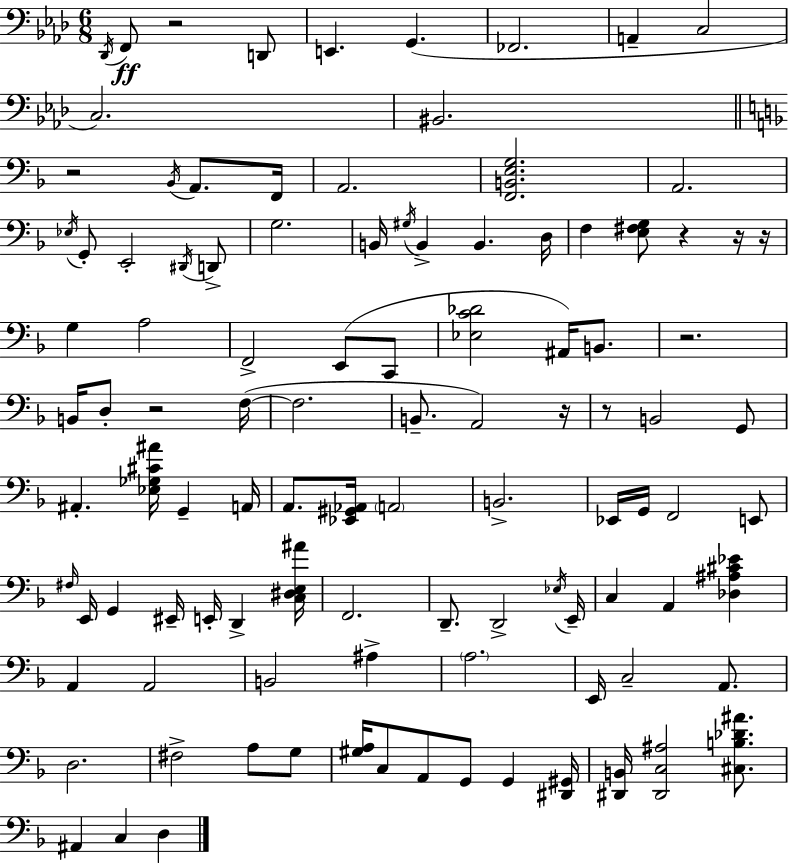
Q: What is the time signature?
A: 6/8